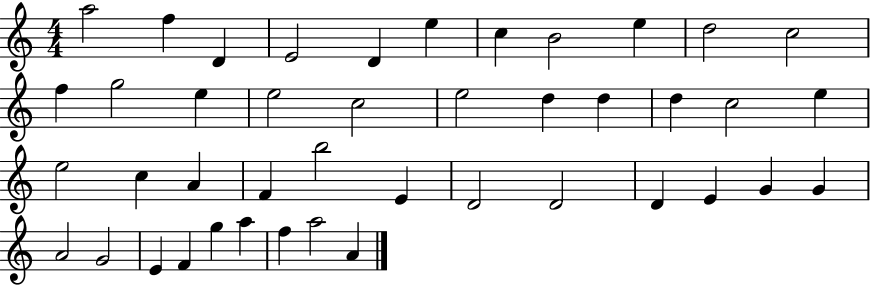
{
  \clef treble
  \numericTimeSignature
  \time 4/4
  \key c \major
  a''2 f''4 d'4 | e'2 d'4 e''4 | c''4 b'2 e''4 | d''2 c''2 | \break f''4 g''2 e''4 | e''2 c''2 | e''2 d''4 d''4 | d''4 c''2 e''4 | \break e''2 c''4 a'4 | f'4 b''2 e'4 | d'2 d'2 | d'4 e'4 g'4 g'4 | \break a'2 g'2 | e'4 f'4 g''4 a''4 | f''4 a''2 a'4 | \bar "|."
}